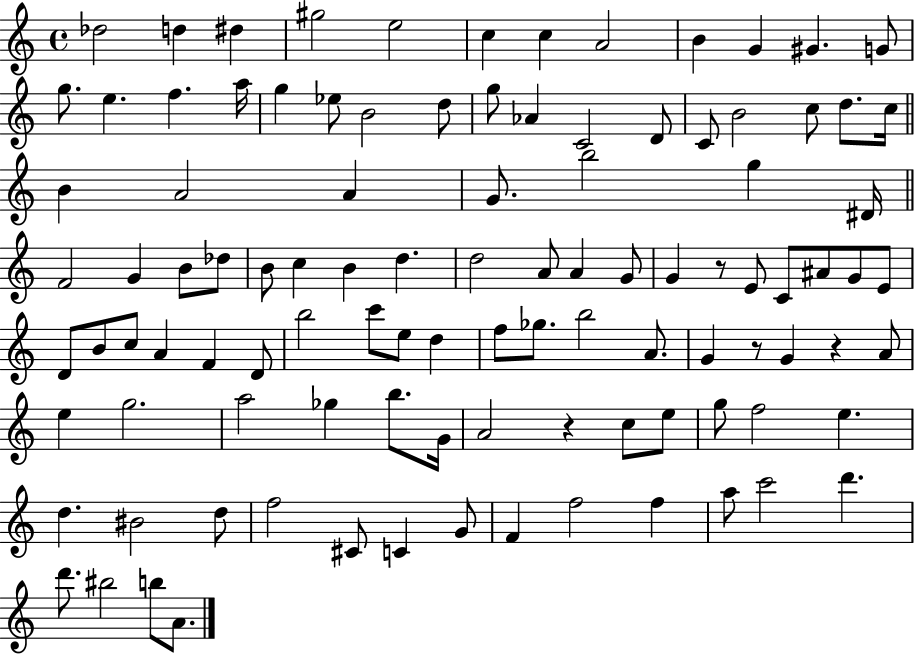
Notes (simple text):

Db5/h D5/q D#5/q G#5/h E5/h C5/q C5/q A4/h B4/q G4/q G#4/q. G4/e G5/e. E5/q. F5/q. A5/s G5/q Eb5/e B4/h D5/e G5/e Ab4/q C4/h D4/e C4/e B4/h C5/e D5/e. C5/s B4/q A4/h A4/q G4/e. B5/h G5/q D#4/s F4/h G4/q B4/e Db5/e B4/e C5/q B4/q D5/q. D5/h A4/e A4/q G4/e G4/q R/e E4/e C4/e A#4/e G4/e E4/e D4/e B4/e C5/e A4/q F4/q D4/e B5/h C6/e E5/e D5/q F5/e Gb5/e. B5/h A4/e. G4/q R/e G4/q R/q A4/e E5/q G5/h. A5/h Gb5/q B5/e. G4/s A4/h R/q C5/e E5/e G5/e F5/h E5/q. D5/q. B#4/h D5/e F5/h C#4/e C4/q G4/e F4/q F5/h F5/q A5/e C6/h D6/q. D6/e. B#5/h B5/e A4/e.